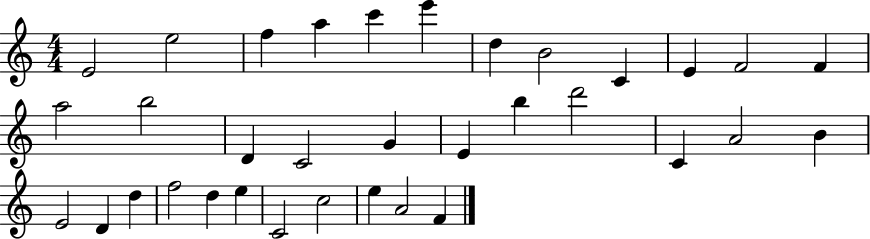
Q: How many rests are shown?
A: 0